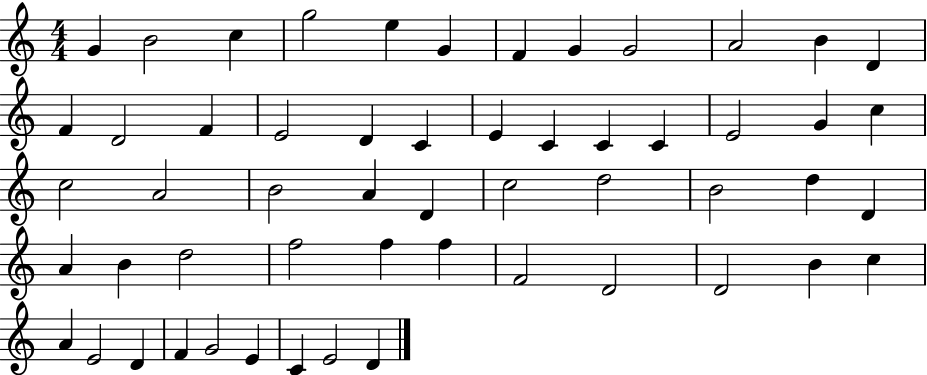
{
  \clef treble
  \numericTimeSignature
  \time 4/4
  \key c \major
  g'4 b'2 c''4 | g''2 e''4 g'4 | f'4 g'4 g'2 | a'2 b'4 d'4 | \break f'4 d'2 f'4 | e'2 d'4 c'4 | e'4 c'4 c'4 c'4 | e'2 g'4 c''4 | \break c''2 a'2 | b'2 a'4 d'4 | c''2 d''2 | b'2 d''4 d'4 | \break a'4 b'4 d''2 | f''2 f''4 f''4 | f'2 d'2 | d'2 b'4 c''4 | \break a'4 e'2 d'4 | f'4 g'2 e'4 | c'4 e'2 d'4 | \bar "|."
}